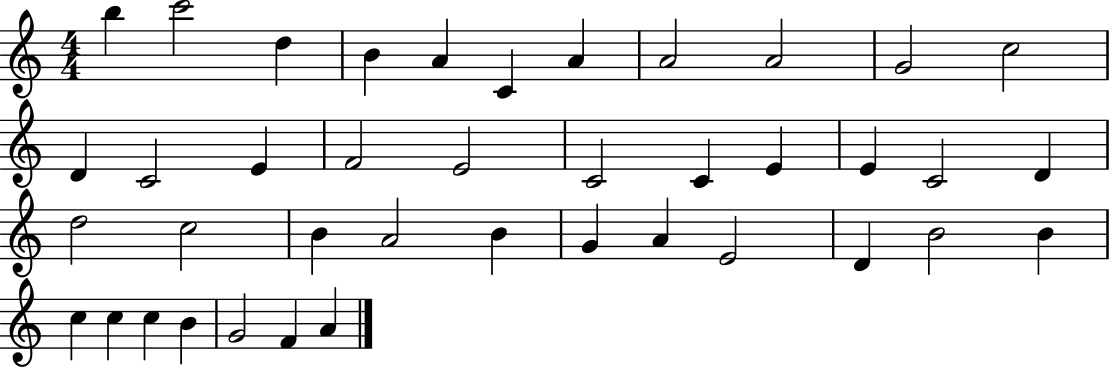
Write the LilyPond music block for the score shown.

{
  \clef treble
  \numericTimeSignature
  \time 4/4
  \key c \major
  b''4 c'''2 d''4 | b'4 a'4 c'4 a'4 | a'2 a'2 | g'2 c''2 | \break d'4 c'2 e'4 | f'2 e'2 | c'2 c'4 e'4 | e'4 c'2 d'4 | \break d''2 c''2 | b'4 a'2 b'4 | g'4 a'4 e'2 | d'4 b'2 b'4 | \break c''4 c''4 c''4 b'4 | g'2 f'4 a'4 | \bar "|."
}